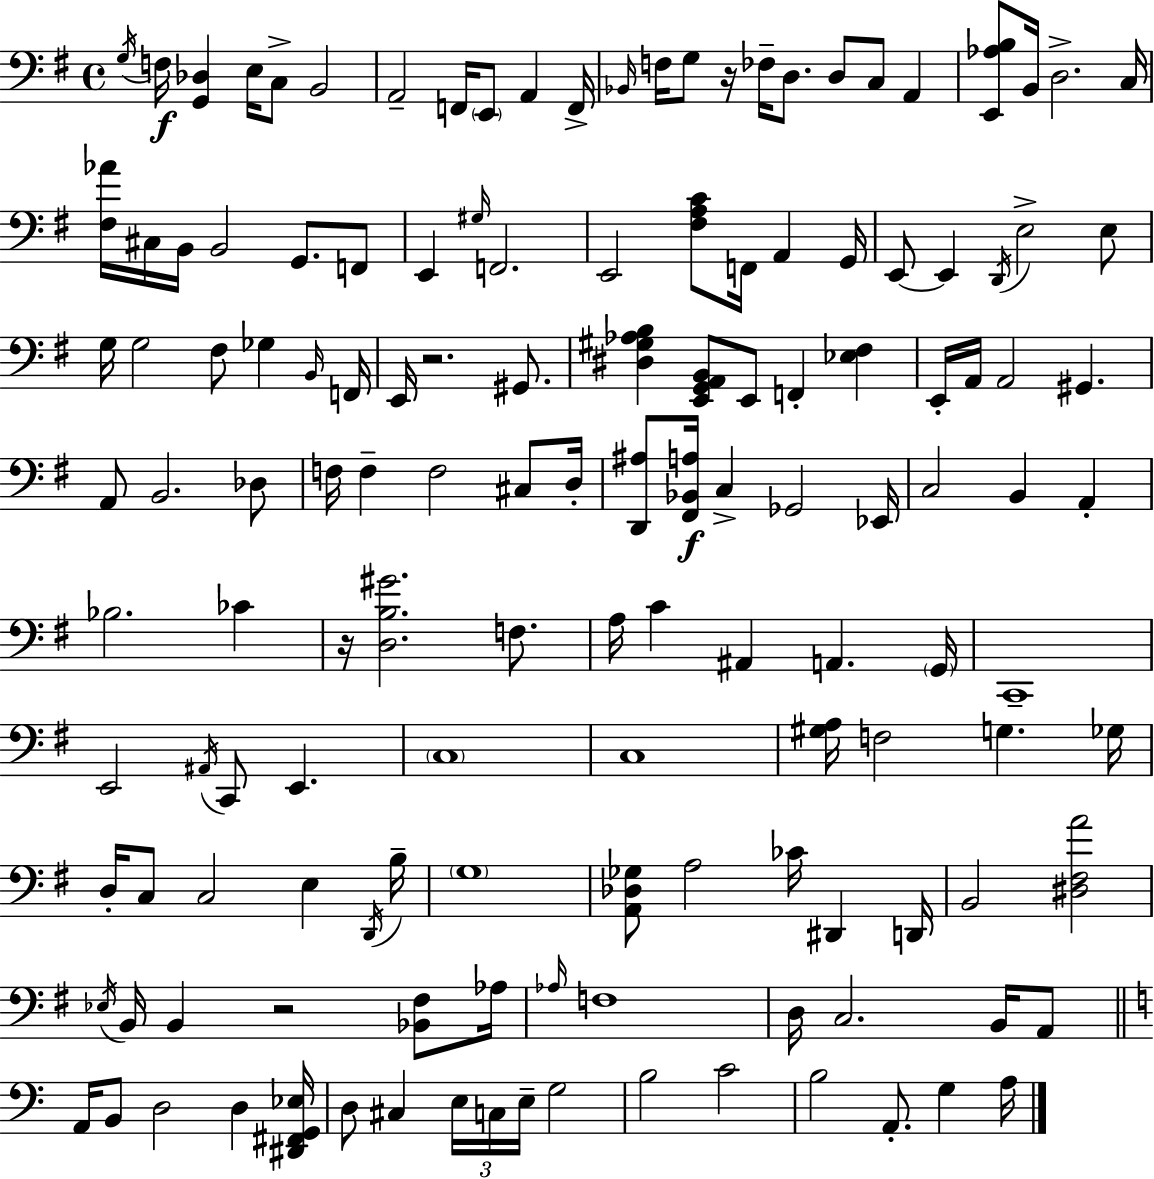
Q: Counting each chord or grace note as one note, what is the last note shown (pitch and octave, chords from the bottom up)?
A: A3